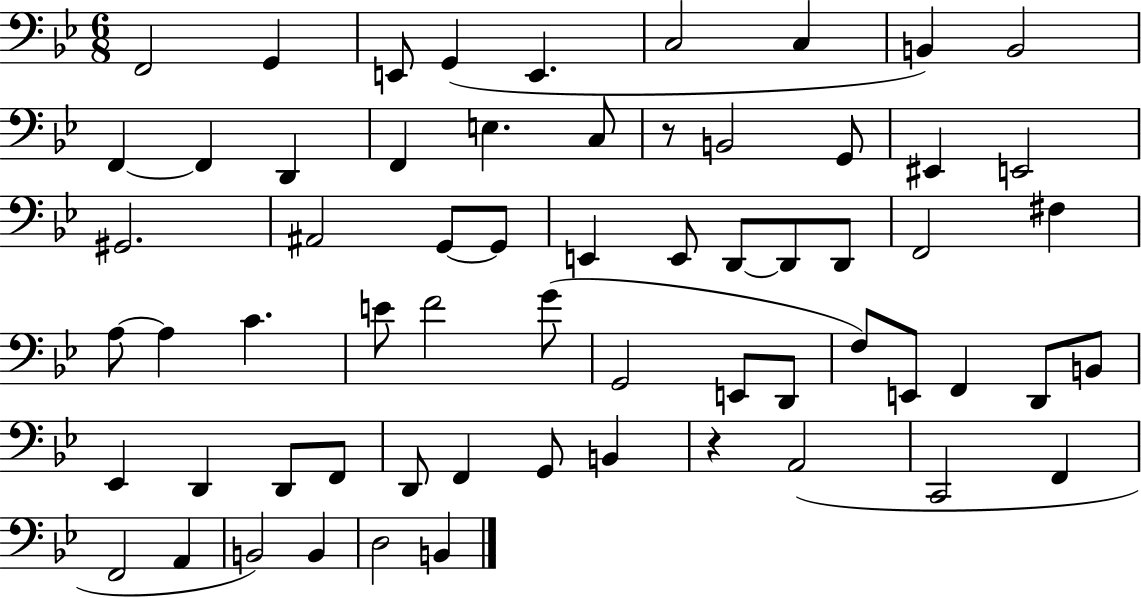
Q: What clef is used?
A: bass